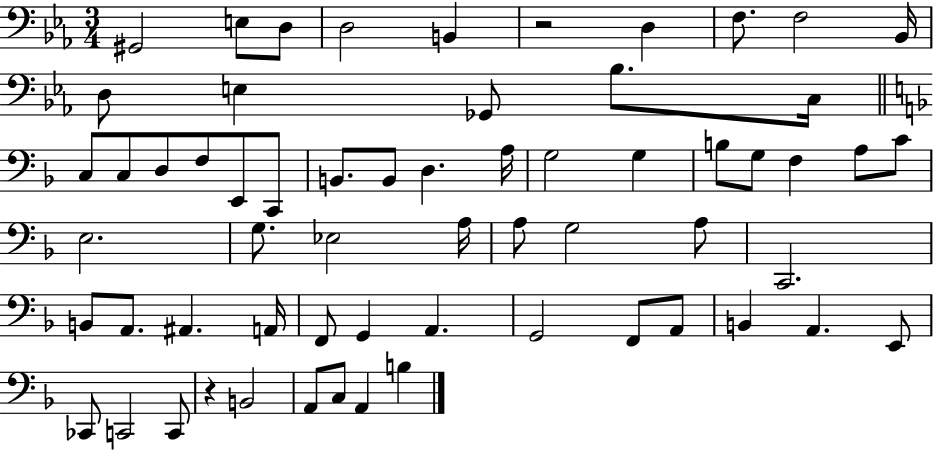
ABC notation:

X:1
T:
M:3/4
L:1/8
K:Eb clef=bass
^G,,4 =E, D, | D,4 =B,,2 | z4 D,2 | F,3/2 F,4 B,,/2 |
D, =E,2 _G,, B,3/2 C,/2 ||
K:F clef=bass
C, C, D, F, E,, C,, | =B,,3/2 =B,, D,3 A,/2 | G,4 G,2 | =B, G, F,2 A, C |
E,6 | G,3/2 _E,4 A,/2 | A, G,4 A, | C,,6 |
=B,, A,,3/2 ^A,,3 =A,,/2 | F,, G,,2 A,,3 | G,,4 F,, A,, | =B,,2 A,,3 E,, |
_C,, =C,,4 =C,, | z2 =B,,4 | A,, C, A,,2 =B,2 |]